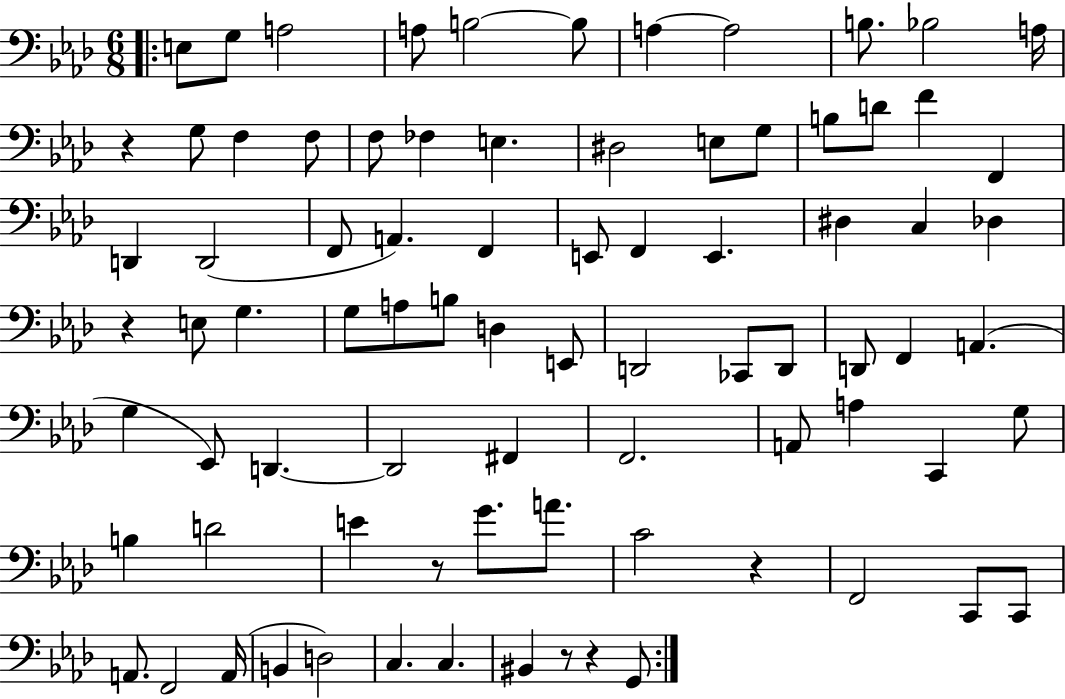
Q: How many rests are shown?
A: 6